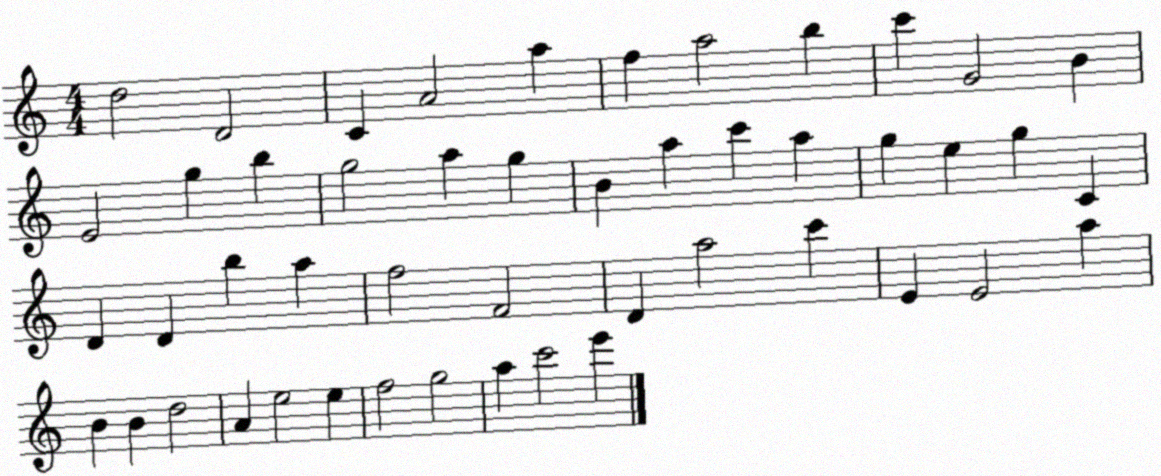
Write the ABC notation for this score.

X:1
T:
M:4/4
L:1/8
K:C
d4 D4 | C2 A4 a2 | f2 a4 b2 | c'2 G4 B2 |
E4 g2 b2 | g4 a2 g2 | B2 a2 c'2 a2 | g2 e2 g2 C2 |
D2 D2 b2 a2 | f4 F4 | D2 a4 c'2 | E2 E4 a2 |
B2 B2 d4 | A2 e4 e2 | f4 g4 | a2 c'4 e'2 |]